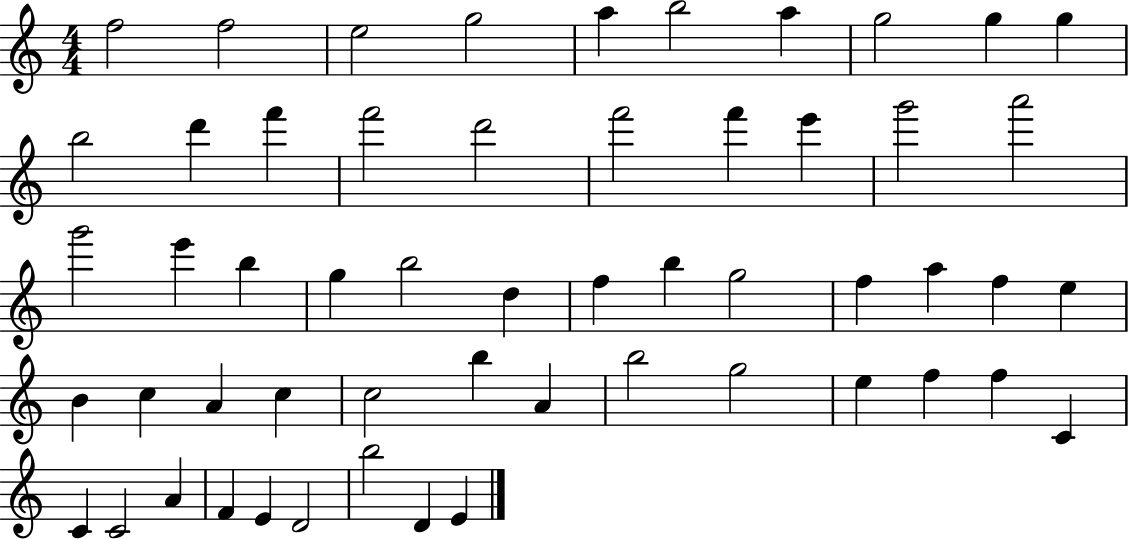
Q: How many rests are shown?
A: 0